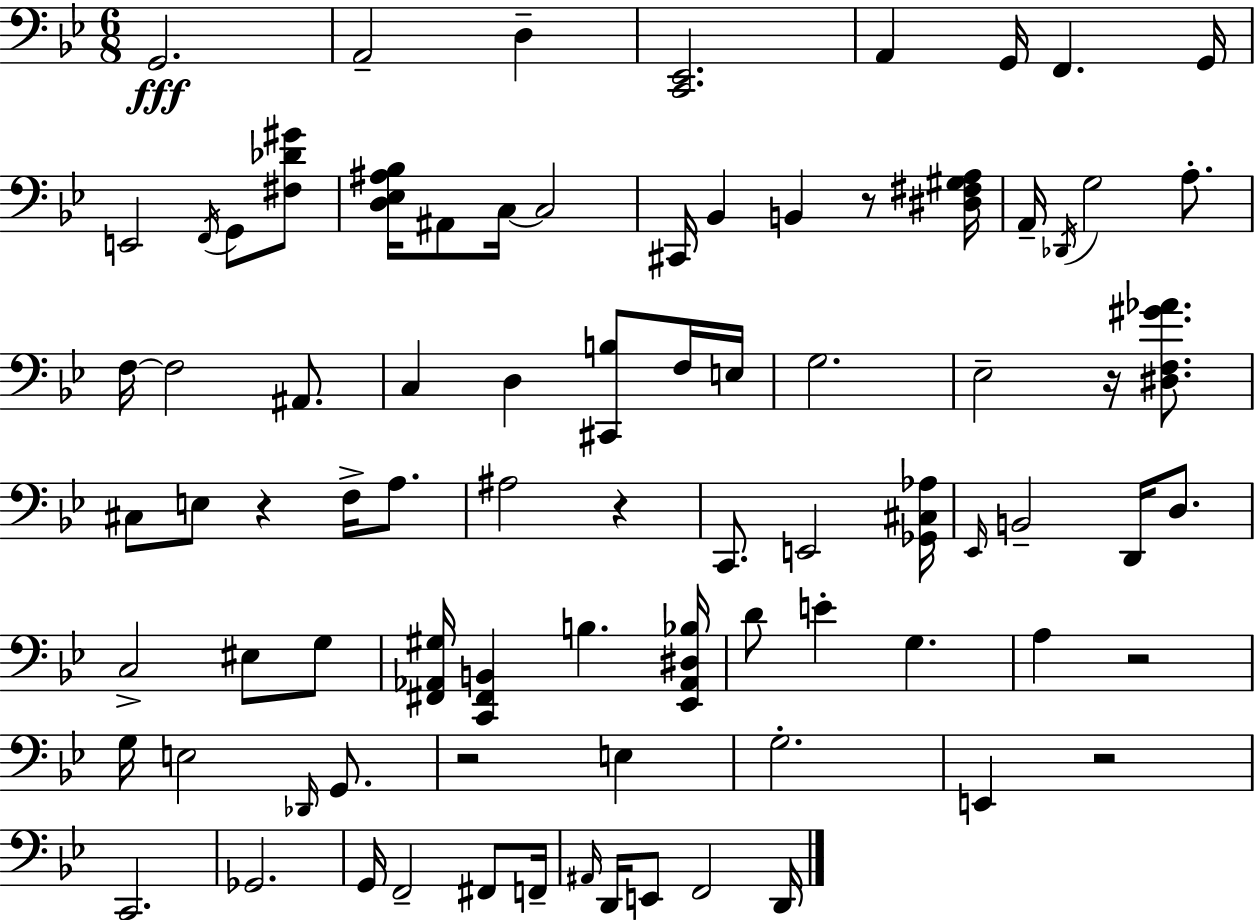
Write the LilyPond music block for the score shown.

{
  \clef bass
  \numericTimeSignature
  \time 6/8
  \key bes \major
  g,2.\fff | a,2-- d4-- | <c, ees,>2. | a,4 g,16 f,4. g,16 | \break e,2 \acciaccatura { f,16 } g,8 <fis des' gis'>8 | <d ees ais bes>16 ais,8 c16~ c2 | cis,16 bes,4 b,4 r8 <dis fis gis a>16 | a,16-- \acciaccatura { des,16 } g2 a8.-. | \break f16~ f2 ais,8. | c4 d4 <cis, b>8 f16 e16 | g2. | ees2-- r16 <dis f gis' aes'>8. | \break cis8 e8 r4 f16-> a8. | ais2 r4 | c,8. e,2 <ges, cis aes>16 | \grace { ees,16 } b,2-- d,16 d8. | \break c2-> eis8 g8 | <fis, aes, gis>16 <c, fis, b,>4 b4. <ees, aes, dis bes>16 | d'8 e'4-. g4. | a4 r2 | \break g16 e2 \grace { des,16 } g,8. | r2 e4 | g2.-. | e,4 r2 | \break c,2. | ges,2. | g,16 f,2-- fis,8 f,16-- | \grace { ais,16 } d,16 e,8 f,2 d,16 | \break \bar "|."
}